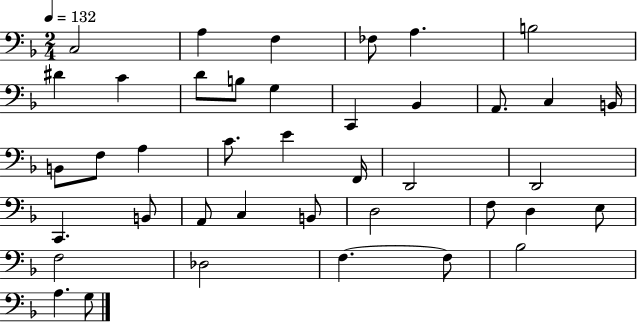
C3/h A3/q F3/q Fb3/e A3/q. B3/h D#4/q C4/q D4/e B3/e G3/q C2/q Bb2/q A2/e. C3/q B2/s B2/e F3/e A3/q C4/e. E4/q F2/s D2/h D2/h C2/q. B2/e A2/e C3/q B2/e D3/h F3/e D3/q E3/e F3/h Db3/h F3/q. F3/e Bb3/h A3/q. G3/e